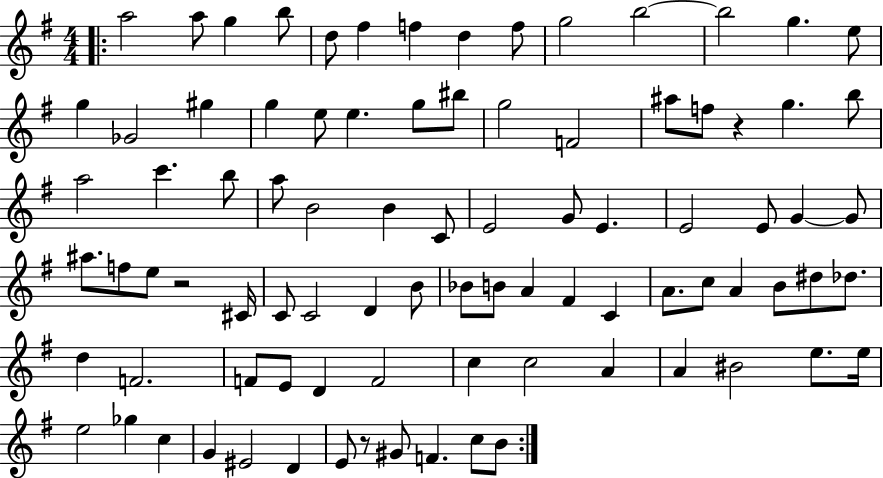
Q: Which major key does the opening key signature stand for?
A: G major